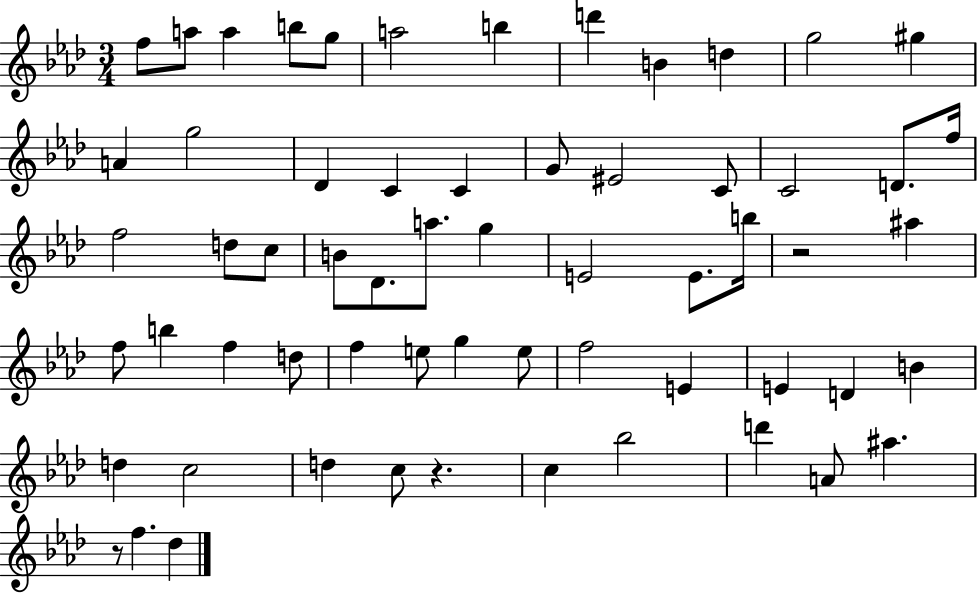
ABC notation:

X:1
T:
M:3/4
L:1/8
K:Ab
f =a =a2 =b g | =a4 =b2 | =d'2 =B2 =d2 | g4 ^g2 |
=A2 g4 | D2 C2 C2 | G ^E4 C | C4 =D3/2 f/2 |
f4 =d c | =B D3/2 =a3/2 g2 | =E4 =E3/2 =b/2 | z4 ^a2 |
f =b2 f2 =d | f2 =e g2 =e | f4 =E2 | =E2 =D2 =B2 |
=d2 c4 | =d2 c z3 | c2 b4 | =d'2 =A ^a3 |
z f3 d2 |]